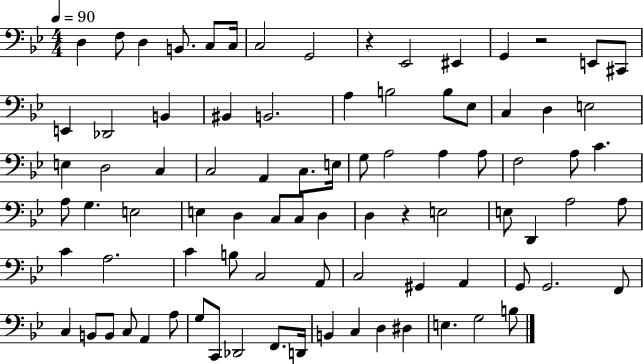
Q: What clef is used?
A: bass